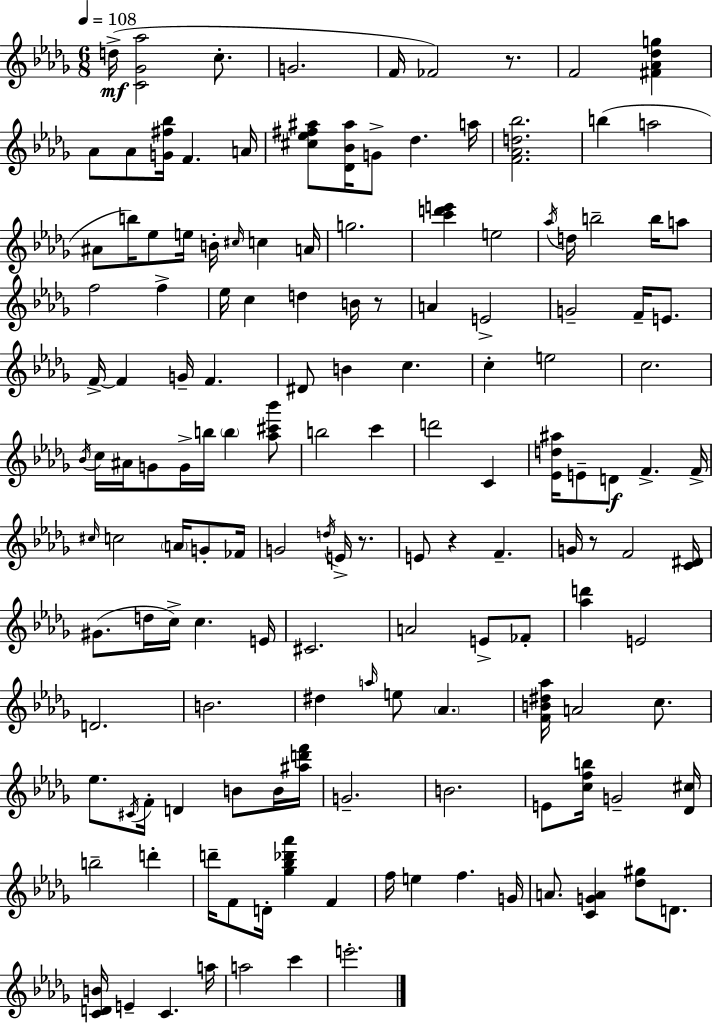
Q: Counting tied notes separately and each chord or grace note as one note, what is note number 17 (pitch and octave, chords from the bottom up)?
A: Db5